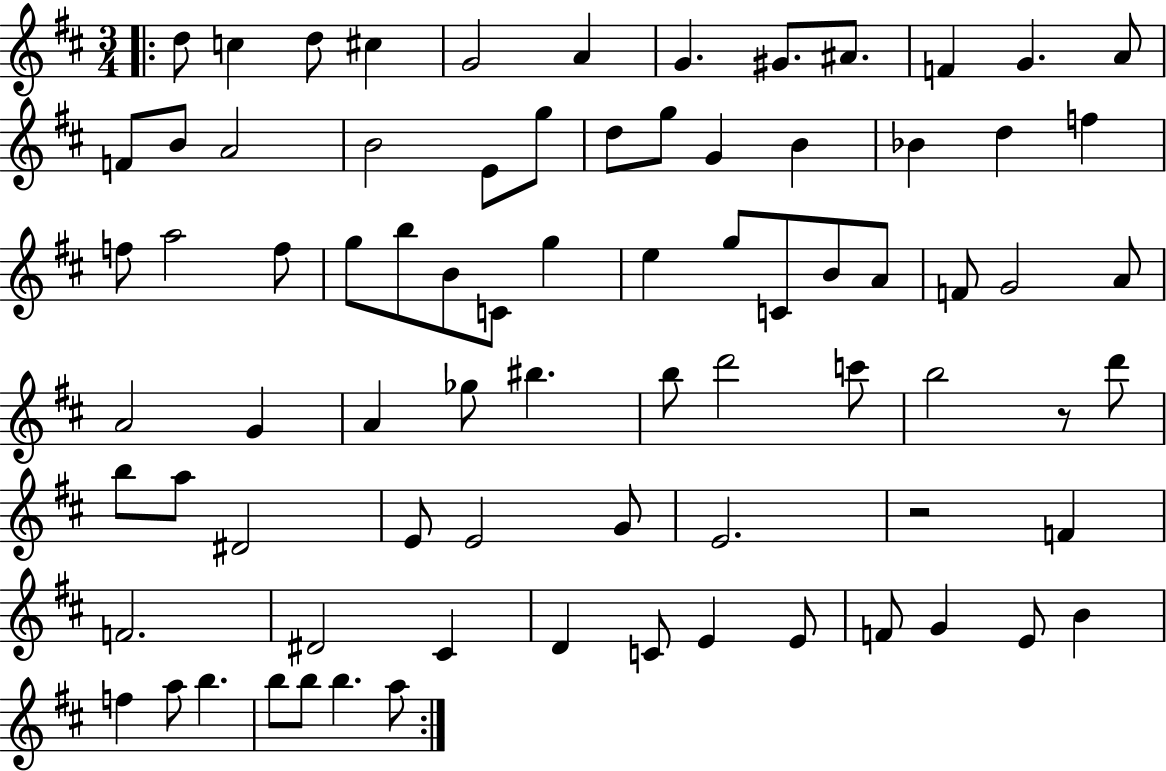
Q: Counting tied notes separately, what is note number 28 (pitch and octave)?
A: F5